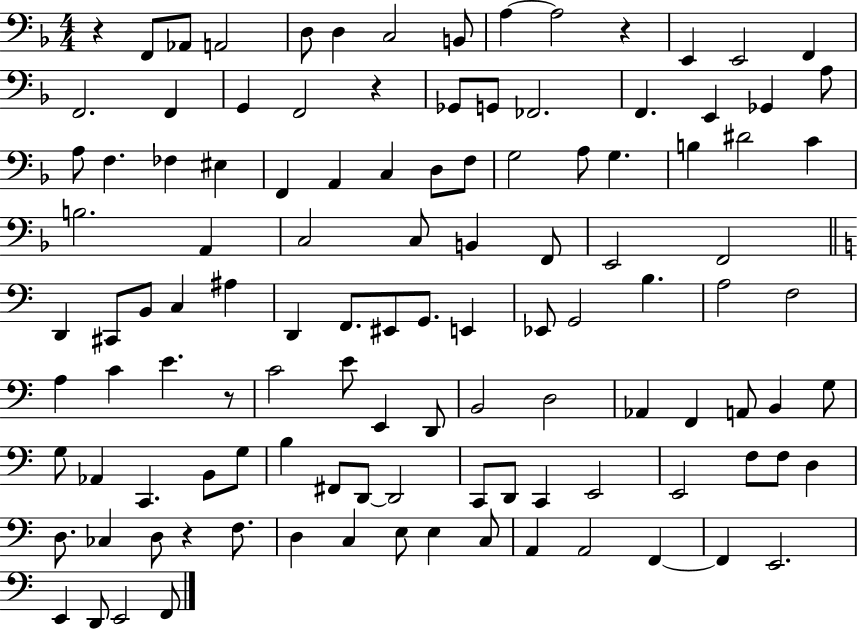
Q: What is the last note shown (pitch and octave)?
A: F2